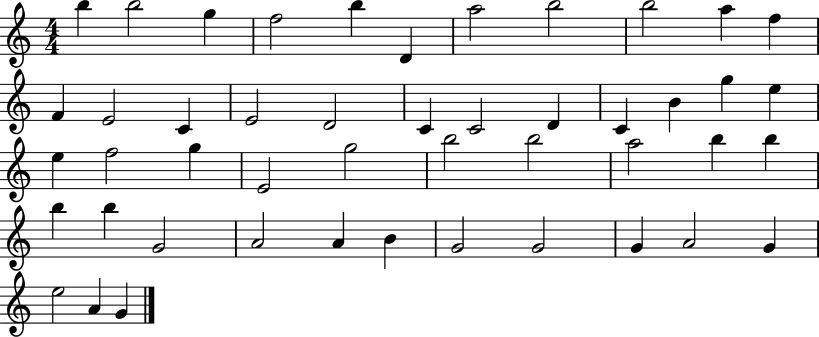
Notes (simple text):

B5/q B5/h G5/q F5/h B5/q D4/q A5/h B5/h B5/h A5/q F5/q F4/q E4/h C4/q E4/h D4/h C4/q C4/h D4/q C4/q B4/q G5/q E5/q E5/q F5/h G5/q E4/h G5/h B5/h B5/h A5/h B5/q B5/q B5/q B5/q G4/h A4/h A4/q B4/q G4/h G4/h G4/q A4/h G4/q E5/h A4/q G4/q